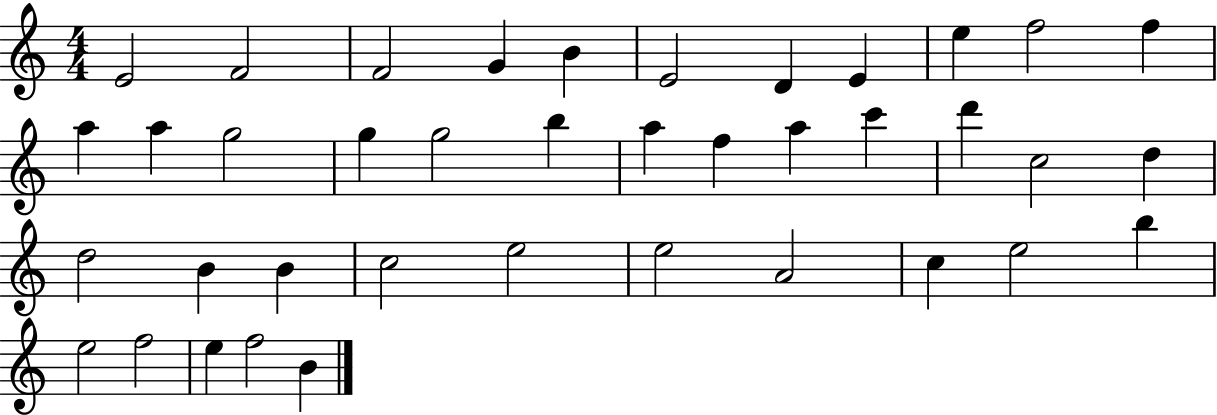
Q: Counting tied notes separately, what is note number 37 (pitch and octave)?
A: E5